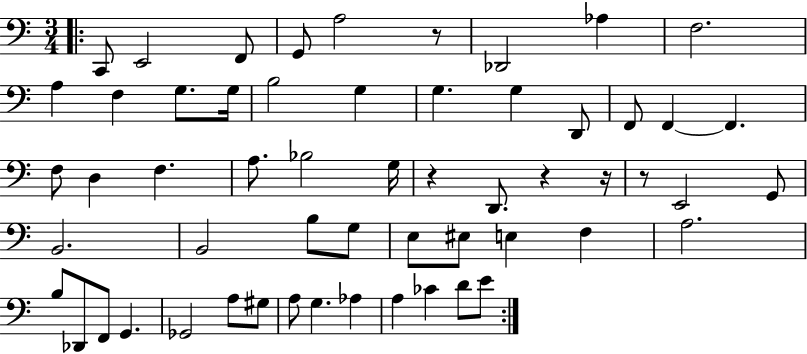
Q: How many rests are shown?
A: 5